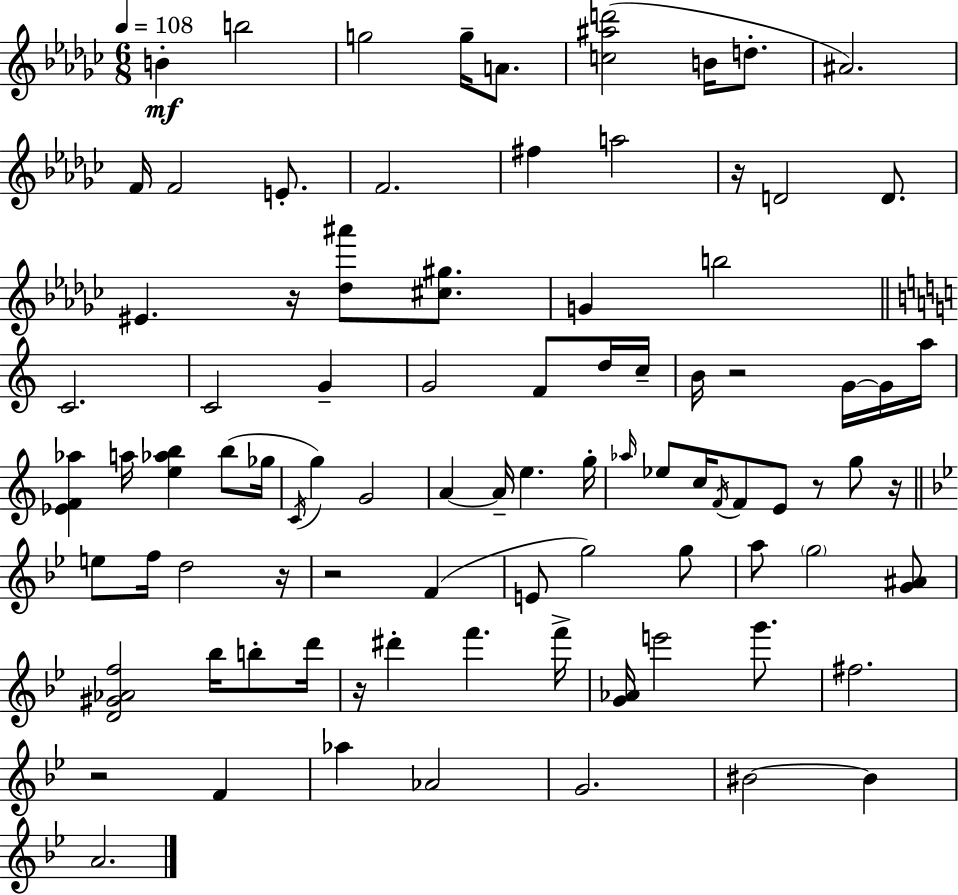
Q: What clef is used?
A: treble